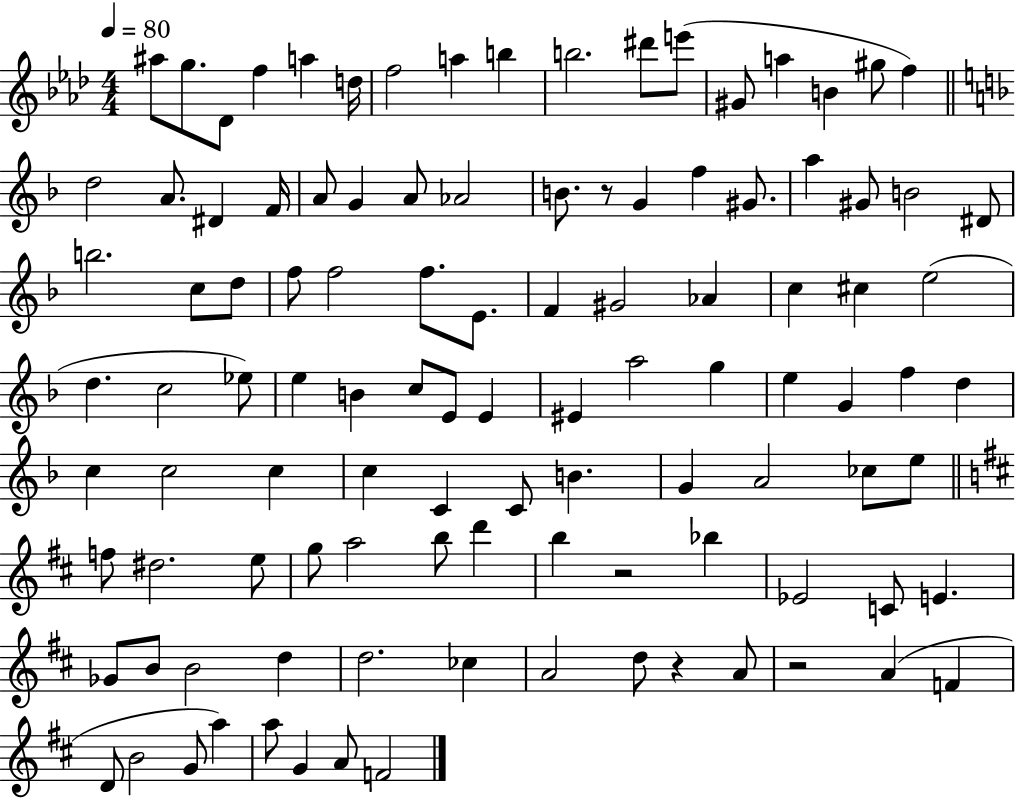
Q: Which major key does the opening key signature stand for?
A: Ab major